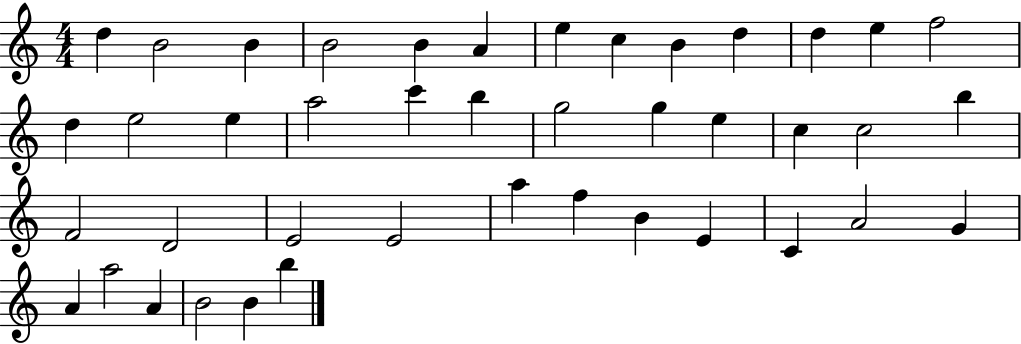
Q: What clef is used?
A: treble